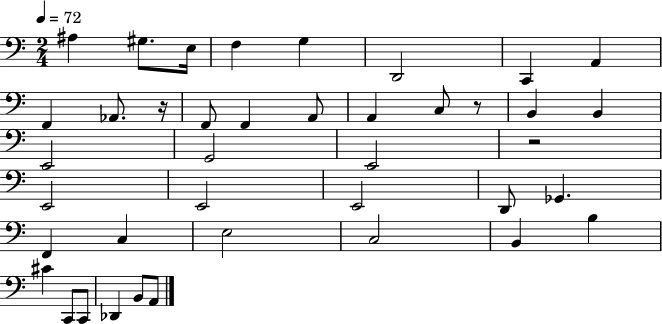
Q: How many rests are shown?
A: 3